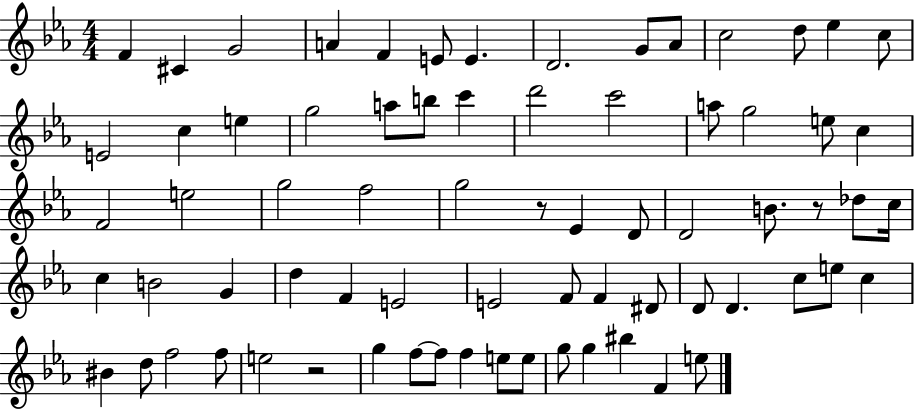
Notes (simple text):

F4/q C#4/q G4/h A4/q F4/q E4/e E4/q. D4/h. G4/e Ab4/e C5/h D5/e Eb5/q C5/e E4/h C5/q E5/q G5/h A5/e B5/e C6/q D6/h C6/h A5/e G5/h E5/e C5/q F4/h E5/h G5/h F5/h G5/h R/e Eb4/q D4/e D4/h B4/e. R/e Db5/e C5/s C5/q B4/h G4/q D5/q F4/q E4/h E4/h F4/e F4/q D#4/e D4/e D4/q. C5/e E5/e C5/q B#4/q D5/e F5/h F5/e E5/h R/h G5/q F5/e F5/e F5/q E5/e E5/e G5/e G5/q B#5/q F4/q E5/e